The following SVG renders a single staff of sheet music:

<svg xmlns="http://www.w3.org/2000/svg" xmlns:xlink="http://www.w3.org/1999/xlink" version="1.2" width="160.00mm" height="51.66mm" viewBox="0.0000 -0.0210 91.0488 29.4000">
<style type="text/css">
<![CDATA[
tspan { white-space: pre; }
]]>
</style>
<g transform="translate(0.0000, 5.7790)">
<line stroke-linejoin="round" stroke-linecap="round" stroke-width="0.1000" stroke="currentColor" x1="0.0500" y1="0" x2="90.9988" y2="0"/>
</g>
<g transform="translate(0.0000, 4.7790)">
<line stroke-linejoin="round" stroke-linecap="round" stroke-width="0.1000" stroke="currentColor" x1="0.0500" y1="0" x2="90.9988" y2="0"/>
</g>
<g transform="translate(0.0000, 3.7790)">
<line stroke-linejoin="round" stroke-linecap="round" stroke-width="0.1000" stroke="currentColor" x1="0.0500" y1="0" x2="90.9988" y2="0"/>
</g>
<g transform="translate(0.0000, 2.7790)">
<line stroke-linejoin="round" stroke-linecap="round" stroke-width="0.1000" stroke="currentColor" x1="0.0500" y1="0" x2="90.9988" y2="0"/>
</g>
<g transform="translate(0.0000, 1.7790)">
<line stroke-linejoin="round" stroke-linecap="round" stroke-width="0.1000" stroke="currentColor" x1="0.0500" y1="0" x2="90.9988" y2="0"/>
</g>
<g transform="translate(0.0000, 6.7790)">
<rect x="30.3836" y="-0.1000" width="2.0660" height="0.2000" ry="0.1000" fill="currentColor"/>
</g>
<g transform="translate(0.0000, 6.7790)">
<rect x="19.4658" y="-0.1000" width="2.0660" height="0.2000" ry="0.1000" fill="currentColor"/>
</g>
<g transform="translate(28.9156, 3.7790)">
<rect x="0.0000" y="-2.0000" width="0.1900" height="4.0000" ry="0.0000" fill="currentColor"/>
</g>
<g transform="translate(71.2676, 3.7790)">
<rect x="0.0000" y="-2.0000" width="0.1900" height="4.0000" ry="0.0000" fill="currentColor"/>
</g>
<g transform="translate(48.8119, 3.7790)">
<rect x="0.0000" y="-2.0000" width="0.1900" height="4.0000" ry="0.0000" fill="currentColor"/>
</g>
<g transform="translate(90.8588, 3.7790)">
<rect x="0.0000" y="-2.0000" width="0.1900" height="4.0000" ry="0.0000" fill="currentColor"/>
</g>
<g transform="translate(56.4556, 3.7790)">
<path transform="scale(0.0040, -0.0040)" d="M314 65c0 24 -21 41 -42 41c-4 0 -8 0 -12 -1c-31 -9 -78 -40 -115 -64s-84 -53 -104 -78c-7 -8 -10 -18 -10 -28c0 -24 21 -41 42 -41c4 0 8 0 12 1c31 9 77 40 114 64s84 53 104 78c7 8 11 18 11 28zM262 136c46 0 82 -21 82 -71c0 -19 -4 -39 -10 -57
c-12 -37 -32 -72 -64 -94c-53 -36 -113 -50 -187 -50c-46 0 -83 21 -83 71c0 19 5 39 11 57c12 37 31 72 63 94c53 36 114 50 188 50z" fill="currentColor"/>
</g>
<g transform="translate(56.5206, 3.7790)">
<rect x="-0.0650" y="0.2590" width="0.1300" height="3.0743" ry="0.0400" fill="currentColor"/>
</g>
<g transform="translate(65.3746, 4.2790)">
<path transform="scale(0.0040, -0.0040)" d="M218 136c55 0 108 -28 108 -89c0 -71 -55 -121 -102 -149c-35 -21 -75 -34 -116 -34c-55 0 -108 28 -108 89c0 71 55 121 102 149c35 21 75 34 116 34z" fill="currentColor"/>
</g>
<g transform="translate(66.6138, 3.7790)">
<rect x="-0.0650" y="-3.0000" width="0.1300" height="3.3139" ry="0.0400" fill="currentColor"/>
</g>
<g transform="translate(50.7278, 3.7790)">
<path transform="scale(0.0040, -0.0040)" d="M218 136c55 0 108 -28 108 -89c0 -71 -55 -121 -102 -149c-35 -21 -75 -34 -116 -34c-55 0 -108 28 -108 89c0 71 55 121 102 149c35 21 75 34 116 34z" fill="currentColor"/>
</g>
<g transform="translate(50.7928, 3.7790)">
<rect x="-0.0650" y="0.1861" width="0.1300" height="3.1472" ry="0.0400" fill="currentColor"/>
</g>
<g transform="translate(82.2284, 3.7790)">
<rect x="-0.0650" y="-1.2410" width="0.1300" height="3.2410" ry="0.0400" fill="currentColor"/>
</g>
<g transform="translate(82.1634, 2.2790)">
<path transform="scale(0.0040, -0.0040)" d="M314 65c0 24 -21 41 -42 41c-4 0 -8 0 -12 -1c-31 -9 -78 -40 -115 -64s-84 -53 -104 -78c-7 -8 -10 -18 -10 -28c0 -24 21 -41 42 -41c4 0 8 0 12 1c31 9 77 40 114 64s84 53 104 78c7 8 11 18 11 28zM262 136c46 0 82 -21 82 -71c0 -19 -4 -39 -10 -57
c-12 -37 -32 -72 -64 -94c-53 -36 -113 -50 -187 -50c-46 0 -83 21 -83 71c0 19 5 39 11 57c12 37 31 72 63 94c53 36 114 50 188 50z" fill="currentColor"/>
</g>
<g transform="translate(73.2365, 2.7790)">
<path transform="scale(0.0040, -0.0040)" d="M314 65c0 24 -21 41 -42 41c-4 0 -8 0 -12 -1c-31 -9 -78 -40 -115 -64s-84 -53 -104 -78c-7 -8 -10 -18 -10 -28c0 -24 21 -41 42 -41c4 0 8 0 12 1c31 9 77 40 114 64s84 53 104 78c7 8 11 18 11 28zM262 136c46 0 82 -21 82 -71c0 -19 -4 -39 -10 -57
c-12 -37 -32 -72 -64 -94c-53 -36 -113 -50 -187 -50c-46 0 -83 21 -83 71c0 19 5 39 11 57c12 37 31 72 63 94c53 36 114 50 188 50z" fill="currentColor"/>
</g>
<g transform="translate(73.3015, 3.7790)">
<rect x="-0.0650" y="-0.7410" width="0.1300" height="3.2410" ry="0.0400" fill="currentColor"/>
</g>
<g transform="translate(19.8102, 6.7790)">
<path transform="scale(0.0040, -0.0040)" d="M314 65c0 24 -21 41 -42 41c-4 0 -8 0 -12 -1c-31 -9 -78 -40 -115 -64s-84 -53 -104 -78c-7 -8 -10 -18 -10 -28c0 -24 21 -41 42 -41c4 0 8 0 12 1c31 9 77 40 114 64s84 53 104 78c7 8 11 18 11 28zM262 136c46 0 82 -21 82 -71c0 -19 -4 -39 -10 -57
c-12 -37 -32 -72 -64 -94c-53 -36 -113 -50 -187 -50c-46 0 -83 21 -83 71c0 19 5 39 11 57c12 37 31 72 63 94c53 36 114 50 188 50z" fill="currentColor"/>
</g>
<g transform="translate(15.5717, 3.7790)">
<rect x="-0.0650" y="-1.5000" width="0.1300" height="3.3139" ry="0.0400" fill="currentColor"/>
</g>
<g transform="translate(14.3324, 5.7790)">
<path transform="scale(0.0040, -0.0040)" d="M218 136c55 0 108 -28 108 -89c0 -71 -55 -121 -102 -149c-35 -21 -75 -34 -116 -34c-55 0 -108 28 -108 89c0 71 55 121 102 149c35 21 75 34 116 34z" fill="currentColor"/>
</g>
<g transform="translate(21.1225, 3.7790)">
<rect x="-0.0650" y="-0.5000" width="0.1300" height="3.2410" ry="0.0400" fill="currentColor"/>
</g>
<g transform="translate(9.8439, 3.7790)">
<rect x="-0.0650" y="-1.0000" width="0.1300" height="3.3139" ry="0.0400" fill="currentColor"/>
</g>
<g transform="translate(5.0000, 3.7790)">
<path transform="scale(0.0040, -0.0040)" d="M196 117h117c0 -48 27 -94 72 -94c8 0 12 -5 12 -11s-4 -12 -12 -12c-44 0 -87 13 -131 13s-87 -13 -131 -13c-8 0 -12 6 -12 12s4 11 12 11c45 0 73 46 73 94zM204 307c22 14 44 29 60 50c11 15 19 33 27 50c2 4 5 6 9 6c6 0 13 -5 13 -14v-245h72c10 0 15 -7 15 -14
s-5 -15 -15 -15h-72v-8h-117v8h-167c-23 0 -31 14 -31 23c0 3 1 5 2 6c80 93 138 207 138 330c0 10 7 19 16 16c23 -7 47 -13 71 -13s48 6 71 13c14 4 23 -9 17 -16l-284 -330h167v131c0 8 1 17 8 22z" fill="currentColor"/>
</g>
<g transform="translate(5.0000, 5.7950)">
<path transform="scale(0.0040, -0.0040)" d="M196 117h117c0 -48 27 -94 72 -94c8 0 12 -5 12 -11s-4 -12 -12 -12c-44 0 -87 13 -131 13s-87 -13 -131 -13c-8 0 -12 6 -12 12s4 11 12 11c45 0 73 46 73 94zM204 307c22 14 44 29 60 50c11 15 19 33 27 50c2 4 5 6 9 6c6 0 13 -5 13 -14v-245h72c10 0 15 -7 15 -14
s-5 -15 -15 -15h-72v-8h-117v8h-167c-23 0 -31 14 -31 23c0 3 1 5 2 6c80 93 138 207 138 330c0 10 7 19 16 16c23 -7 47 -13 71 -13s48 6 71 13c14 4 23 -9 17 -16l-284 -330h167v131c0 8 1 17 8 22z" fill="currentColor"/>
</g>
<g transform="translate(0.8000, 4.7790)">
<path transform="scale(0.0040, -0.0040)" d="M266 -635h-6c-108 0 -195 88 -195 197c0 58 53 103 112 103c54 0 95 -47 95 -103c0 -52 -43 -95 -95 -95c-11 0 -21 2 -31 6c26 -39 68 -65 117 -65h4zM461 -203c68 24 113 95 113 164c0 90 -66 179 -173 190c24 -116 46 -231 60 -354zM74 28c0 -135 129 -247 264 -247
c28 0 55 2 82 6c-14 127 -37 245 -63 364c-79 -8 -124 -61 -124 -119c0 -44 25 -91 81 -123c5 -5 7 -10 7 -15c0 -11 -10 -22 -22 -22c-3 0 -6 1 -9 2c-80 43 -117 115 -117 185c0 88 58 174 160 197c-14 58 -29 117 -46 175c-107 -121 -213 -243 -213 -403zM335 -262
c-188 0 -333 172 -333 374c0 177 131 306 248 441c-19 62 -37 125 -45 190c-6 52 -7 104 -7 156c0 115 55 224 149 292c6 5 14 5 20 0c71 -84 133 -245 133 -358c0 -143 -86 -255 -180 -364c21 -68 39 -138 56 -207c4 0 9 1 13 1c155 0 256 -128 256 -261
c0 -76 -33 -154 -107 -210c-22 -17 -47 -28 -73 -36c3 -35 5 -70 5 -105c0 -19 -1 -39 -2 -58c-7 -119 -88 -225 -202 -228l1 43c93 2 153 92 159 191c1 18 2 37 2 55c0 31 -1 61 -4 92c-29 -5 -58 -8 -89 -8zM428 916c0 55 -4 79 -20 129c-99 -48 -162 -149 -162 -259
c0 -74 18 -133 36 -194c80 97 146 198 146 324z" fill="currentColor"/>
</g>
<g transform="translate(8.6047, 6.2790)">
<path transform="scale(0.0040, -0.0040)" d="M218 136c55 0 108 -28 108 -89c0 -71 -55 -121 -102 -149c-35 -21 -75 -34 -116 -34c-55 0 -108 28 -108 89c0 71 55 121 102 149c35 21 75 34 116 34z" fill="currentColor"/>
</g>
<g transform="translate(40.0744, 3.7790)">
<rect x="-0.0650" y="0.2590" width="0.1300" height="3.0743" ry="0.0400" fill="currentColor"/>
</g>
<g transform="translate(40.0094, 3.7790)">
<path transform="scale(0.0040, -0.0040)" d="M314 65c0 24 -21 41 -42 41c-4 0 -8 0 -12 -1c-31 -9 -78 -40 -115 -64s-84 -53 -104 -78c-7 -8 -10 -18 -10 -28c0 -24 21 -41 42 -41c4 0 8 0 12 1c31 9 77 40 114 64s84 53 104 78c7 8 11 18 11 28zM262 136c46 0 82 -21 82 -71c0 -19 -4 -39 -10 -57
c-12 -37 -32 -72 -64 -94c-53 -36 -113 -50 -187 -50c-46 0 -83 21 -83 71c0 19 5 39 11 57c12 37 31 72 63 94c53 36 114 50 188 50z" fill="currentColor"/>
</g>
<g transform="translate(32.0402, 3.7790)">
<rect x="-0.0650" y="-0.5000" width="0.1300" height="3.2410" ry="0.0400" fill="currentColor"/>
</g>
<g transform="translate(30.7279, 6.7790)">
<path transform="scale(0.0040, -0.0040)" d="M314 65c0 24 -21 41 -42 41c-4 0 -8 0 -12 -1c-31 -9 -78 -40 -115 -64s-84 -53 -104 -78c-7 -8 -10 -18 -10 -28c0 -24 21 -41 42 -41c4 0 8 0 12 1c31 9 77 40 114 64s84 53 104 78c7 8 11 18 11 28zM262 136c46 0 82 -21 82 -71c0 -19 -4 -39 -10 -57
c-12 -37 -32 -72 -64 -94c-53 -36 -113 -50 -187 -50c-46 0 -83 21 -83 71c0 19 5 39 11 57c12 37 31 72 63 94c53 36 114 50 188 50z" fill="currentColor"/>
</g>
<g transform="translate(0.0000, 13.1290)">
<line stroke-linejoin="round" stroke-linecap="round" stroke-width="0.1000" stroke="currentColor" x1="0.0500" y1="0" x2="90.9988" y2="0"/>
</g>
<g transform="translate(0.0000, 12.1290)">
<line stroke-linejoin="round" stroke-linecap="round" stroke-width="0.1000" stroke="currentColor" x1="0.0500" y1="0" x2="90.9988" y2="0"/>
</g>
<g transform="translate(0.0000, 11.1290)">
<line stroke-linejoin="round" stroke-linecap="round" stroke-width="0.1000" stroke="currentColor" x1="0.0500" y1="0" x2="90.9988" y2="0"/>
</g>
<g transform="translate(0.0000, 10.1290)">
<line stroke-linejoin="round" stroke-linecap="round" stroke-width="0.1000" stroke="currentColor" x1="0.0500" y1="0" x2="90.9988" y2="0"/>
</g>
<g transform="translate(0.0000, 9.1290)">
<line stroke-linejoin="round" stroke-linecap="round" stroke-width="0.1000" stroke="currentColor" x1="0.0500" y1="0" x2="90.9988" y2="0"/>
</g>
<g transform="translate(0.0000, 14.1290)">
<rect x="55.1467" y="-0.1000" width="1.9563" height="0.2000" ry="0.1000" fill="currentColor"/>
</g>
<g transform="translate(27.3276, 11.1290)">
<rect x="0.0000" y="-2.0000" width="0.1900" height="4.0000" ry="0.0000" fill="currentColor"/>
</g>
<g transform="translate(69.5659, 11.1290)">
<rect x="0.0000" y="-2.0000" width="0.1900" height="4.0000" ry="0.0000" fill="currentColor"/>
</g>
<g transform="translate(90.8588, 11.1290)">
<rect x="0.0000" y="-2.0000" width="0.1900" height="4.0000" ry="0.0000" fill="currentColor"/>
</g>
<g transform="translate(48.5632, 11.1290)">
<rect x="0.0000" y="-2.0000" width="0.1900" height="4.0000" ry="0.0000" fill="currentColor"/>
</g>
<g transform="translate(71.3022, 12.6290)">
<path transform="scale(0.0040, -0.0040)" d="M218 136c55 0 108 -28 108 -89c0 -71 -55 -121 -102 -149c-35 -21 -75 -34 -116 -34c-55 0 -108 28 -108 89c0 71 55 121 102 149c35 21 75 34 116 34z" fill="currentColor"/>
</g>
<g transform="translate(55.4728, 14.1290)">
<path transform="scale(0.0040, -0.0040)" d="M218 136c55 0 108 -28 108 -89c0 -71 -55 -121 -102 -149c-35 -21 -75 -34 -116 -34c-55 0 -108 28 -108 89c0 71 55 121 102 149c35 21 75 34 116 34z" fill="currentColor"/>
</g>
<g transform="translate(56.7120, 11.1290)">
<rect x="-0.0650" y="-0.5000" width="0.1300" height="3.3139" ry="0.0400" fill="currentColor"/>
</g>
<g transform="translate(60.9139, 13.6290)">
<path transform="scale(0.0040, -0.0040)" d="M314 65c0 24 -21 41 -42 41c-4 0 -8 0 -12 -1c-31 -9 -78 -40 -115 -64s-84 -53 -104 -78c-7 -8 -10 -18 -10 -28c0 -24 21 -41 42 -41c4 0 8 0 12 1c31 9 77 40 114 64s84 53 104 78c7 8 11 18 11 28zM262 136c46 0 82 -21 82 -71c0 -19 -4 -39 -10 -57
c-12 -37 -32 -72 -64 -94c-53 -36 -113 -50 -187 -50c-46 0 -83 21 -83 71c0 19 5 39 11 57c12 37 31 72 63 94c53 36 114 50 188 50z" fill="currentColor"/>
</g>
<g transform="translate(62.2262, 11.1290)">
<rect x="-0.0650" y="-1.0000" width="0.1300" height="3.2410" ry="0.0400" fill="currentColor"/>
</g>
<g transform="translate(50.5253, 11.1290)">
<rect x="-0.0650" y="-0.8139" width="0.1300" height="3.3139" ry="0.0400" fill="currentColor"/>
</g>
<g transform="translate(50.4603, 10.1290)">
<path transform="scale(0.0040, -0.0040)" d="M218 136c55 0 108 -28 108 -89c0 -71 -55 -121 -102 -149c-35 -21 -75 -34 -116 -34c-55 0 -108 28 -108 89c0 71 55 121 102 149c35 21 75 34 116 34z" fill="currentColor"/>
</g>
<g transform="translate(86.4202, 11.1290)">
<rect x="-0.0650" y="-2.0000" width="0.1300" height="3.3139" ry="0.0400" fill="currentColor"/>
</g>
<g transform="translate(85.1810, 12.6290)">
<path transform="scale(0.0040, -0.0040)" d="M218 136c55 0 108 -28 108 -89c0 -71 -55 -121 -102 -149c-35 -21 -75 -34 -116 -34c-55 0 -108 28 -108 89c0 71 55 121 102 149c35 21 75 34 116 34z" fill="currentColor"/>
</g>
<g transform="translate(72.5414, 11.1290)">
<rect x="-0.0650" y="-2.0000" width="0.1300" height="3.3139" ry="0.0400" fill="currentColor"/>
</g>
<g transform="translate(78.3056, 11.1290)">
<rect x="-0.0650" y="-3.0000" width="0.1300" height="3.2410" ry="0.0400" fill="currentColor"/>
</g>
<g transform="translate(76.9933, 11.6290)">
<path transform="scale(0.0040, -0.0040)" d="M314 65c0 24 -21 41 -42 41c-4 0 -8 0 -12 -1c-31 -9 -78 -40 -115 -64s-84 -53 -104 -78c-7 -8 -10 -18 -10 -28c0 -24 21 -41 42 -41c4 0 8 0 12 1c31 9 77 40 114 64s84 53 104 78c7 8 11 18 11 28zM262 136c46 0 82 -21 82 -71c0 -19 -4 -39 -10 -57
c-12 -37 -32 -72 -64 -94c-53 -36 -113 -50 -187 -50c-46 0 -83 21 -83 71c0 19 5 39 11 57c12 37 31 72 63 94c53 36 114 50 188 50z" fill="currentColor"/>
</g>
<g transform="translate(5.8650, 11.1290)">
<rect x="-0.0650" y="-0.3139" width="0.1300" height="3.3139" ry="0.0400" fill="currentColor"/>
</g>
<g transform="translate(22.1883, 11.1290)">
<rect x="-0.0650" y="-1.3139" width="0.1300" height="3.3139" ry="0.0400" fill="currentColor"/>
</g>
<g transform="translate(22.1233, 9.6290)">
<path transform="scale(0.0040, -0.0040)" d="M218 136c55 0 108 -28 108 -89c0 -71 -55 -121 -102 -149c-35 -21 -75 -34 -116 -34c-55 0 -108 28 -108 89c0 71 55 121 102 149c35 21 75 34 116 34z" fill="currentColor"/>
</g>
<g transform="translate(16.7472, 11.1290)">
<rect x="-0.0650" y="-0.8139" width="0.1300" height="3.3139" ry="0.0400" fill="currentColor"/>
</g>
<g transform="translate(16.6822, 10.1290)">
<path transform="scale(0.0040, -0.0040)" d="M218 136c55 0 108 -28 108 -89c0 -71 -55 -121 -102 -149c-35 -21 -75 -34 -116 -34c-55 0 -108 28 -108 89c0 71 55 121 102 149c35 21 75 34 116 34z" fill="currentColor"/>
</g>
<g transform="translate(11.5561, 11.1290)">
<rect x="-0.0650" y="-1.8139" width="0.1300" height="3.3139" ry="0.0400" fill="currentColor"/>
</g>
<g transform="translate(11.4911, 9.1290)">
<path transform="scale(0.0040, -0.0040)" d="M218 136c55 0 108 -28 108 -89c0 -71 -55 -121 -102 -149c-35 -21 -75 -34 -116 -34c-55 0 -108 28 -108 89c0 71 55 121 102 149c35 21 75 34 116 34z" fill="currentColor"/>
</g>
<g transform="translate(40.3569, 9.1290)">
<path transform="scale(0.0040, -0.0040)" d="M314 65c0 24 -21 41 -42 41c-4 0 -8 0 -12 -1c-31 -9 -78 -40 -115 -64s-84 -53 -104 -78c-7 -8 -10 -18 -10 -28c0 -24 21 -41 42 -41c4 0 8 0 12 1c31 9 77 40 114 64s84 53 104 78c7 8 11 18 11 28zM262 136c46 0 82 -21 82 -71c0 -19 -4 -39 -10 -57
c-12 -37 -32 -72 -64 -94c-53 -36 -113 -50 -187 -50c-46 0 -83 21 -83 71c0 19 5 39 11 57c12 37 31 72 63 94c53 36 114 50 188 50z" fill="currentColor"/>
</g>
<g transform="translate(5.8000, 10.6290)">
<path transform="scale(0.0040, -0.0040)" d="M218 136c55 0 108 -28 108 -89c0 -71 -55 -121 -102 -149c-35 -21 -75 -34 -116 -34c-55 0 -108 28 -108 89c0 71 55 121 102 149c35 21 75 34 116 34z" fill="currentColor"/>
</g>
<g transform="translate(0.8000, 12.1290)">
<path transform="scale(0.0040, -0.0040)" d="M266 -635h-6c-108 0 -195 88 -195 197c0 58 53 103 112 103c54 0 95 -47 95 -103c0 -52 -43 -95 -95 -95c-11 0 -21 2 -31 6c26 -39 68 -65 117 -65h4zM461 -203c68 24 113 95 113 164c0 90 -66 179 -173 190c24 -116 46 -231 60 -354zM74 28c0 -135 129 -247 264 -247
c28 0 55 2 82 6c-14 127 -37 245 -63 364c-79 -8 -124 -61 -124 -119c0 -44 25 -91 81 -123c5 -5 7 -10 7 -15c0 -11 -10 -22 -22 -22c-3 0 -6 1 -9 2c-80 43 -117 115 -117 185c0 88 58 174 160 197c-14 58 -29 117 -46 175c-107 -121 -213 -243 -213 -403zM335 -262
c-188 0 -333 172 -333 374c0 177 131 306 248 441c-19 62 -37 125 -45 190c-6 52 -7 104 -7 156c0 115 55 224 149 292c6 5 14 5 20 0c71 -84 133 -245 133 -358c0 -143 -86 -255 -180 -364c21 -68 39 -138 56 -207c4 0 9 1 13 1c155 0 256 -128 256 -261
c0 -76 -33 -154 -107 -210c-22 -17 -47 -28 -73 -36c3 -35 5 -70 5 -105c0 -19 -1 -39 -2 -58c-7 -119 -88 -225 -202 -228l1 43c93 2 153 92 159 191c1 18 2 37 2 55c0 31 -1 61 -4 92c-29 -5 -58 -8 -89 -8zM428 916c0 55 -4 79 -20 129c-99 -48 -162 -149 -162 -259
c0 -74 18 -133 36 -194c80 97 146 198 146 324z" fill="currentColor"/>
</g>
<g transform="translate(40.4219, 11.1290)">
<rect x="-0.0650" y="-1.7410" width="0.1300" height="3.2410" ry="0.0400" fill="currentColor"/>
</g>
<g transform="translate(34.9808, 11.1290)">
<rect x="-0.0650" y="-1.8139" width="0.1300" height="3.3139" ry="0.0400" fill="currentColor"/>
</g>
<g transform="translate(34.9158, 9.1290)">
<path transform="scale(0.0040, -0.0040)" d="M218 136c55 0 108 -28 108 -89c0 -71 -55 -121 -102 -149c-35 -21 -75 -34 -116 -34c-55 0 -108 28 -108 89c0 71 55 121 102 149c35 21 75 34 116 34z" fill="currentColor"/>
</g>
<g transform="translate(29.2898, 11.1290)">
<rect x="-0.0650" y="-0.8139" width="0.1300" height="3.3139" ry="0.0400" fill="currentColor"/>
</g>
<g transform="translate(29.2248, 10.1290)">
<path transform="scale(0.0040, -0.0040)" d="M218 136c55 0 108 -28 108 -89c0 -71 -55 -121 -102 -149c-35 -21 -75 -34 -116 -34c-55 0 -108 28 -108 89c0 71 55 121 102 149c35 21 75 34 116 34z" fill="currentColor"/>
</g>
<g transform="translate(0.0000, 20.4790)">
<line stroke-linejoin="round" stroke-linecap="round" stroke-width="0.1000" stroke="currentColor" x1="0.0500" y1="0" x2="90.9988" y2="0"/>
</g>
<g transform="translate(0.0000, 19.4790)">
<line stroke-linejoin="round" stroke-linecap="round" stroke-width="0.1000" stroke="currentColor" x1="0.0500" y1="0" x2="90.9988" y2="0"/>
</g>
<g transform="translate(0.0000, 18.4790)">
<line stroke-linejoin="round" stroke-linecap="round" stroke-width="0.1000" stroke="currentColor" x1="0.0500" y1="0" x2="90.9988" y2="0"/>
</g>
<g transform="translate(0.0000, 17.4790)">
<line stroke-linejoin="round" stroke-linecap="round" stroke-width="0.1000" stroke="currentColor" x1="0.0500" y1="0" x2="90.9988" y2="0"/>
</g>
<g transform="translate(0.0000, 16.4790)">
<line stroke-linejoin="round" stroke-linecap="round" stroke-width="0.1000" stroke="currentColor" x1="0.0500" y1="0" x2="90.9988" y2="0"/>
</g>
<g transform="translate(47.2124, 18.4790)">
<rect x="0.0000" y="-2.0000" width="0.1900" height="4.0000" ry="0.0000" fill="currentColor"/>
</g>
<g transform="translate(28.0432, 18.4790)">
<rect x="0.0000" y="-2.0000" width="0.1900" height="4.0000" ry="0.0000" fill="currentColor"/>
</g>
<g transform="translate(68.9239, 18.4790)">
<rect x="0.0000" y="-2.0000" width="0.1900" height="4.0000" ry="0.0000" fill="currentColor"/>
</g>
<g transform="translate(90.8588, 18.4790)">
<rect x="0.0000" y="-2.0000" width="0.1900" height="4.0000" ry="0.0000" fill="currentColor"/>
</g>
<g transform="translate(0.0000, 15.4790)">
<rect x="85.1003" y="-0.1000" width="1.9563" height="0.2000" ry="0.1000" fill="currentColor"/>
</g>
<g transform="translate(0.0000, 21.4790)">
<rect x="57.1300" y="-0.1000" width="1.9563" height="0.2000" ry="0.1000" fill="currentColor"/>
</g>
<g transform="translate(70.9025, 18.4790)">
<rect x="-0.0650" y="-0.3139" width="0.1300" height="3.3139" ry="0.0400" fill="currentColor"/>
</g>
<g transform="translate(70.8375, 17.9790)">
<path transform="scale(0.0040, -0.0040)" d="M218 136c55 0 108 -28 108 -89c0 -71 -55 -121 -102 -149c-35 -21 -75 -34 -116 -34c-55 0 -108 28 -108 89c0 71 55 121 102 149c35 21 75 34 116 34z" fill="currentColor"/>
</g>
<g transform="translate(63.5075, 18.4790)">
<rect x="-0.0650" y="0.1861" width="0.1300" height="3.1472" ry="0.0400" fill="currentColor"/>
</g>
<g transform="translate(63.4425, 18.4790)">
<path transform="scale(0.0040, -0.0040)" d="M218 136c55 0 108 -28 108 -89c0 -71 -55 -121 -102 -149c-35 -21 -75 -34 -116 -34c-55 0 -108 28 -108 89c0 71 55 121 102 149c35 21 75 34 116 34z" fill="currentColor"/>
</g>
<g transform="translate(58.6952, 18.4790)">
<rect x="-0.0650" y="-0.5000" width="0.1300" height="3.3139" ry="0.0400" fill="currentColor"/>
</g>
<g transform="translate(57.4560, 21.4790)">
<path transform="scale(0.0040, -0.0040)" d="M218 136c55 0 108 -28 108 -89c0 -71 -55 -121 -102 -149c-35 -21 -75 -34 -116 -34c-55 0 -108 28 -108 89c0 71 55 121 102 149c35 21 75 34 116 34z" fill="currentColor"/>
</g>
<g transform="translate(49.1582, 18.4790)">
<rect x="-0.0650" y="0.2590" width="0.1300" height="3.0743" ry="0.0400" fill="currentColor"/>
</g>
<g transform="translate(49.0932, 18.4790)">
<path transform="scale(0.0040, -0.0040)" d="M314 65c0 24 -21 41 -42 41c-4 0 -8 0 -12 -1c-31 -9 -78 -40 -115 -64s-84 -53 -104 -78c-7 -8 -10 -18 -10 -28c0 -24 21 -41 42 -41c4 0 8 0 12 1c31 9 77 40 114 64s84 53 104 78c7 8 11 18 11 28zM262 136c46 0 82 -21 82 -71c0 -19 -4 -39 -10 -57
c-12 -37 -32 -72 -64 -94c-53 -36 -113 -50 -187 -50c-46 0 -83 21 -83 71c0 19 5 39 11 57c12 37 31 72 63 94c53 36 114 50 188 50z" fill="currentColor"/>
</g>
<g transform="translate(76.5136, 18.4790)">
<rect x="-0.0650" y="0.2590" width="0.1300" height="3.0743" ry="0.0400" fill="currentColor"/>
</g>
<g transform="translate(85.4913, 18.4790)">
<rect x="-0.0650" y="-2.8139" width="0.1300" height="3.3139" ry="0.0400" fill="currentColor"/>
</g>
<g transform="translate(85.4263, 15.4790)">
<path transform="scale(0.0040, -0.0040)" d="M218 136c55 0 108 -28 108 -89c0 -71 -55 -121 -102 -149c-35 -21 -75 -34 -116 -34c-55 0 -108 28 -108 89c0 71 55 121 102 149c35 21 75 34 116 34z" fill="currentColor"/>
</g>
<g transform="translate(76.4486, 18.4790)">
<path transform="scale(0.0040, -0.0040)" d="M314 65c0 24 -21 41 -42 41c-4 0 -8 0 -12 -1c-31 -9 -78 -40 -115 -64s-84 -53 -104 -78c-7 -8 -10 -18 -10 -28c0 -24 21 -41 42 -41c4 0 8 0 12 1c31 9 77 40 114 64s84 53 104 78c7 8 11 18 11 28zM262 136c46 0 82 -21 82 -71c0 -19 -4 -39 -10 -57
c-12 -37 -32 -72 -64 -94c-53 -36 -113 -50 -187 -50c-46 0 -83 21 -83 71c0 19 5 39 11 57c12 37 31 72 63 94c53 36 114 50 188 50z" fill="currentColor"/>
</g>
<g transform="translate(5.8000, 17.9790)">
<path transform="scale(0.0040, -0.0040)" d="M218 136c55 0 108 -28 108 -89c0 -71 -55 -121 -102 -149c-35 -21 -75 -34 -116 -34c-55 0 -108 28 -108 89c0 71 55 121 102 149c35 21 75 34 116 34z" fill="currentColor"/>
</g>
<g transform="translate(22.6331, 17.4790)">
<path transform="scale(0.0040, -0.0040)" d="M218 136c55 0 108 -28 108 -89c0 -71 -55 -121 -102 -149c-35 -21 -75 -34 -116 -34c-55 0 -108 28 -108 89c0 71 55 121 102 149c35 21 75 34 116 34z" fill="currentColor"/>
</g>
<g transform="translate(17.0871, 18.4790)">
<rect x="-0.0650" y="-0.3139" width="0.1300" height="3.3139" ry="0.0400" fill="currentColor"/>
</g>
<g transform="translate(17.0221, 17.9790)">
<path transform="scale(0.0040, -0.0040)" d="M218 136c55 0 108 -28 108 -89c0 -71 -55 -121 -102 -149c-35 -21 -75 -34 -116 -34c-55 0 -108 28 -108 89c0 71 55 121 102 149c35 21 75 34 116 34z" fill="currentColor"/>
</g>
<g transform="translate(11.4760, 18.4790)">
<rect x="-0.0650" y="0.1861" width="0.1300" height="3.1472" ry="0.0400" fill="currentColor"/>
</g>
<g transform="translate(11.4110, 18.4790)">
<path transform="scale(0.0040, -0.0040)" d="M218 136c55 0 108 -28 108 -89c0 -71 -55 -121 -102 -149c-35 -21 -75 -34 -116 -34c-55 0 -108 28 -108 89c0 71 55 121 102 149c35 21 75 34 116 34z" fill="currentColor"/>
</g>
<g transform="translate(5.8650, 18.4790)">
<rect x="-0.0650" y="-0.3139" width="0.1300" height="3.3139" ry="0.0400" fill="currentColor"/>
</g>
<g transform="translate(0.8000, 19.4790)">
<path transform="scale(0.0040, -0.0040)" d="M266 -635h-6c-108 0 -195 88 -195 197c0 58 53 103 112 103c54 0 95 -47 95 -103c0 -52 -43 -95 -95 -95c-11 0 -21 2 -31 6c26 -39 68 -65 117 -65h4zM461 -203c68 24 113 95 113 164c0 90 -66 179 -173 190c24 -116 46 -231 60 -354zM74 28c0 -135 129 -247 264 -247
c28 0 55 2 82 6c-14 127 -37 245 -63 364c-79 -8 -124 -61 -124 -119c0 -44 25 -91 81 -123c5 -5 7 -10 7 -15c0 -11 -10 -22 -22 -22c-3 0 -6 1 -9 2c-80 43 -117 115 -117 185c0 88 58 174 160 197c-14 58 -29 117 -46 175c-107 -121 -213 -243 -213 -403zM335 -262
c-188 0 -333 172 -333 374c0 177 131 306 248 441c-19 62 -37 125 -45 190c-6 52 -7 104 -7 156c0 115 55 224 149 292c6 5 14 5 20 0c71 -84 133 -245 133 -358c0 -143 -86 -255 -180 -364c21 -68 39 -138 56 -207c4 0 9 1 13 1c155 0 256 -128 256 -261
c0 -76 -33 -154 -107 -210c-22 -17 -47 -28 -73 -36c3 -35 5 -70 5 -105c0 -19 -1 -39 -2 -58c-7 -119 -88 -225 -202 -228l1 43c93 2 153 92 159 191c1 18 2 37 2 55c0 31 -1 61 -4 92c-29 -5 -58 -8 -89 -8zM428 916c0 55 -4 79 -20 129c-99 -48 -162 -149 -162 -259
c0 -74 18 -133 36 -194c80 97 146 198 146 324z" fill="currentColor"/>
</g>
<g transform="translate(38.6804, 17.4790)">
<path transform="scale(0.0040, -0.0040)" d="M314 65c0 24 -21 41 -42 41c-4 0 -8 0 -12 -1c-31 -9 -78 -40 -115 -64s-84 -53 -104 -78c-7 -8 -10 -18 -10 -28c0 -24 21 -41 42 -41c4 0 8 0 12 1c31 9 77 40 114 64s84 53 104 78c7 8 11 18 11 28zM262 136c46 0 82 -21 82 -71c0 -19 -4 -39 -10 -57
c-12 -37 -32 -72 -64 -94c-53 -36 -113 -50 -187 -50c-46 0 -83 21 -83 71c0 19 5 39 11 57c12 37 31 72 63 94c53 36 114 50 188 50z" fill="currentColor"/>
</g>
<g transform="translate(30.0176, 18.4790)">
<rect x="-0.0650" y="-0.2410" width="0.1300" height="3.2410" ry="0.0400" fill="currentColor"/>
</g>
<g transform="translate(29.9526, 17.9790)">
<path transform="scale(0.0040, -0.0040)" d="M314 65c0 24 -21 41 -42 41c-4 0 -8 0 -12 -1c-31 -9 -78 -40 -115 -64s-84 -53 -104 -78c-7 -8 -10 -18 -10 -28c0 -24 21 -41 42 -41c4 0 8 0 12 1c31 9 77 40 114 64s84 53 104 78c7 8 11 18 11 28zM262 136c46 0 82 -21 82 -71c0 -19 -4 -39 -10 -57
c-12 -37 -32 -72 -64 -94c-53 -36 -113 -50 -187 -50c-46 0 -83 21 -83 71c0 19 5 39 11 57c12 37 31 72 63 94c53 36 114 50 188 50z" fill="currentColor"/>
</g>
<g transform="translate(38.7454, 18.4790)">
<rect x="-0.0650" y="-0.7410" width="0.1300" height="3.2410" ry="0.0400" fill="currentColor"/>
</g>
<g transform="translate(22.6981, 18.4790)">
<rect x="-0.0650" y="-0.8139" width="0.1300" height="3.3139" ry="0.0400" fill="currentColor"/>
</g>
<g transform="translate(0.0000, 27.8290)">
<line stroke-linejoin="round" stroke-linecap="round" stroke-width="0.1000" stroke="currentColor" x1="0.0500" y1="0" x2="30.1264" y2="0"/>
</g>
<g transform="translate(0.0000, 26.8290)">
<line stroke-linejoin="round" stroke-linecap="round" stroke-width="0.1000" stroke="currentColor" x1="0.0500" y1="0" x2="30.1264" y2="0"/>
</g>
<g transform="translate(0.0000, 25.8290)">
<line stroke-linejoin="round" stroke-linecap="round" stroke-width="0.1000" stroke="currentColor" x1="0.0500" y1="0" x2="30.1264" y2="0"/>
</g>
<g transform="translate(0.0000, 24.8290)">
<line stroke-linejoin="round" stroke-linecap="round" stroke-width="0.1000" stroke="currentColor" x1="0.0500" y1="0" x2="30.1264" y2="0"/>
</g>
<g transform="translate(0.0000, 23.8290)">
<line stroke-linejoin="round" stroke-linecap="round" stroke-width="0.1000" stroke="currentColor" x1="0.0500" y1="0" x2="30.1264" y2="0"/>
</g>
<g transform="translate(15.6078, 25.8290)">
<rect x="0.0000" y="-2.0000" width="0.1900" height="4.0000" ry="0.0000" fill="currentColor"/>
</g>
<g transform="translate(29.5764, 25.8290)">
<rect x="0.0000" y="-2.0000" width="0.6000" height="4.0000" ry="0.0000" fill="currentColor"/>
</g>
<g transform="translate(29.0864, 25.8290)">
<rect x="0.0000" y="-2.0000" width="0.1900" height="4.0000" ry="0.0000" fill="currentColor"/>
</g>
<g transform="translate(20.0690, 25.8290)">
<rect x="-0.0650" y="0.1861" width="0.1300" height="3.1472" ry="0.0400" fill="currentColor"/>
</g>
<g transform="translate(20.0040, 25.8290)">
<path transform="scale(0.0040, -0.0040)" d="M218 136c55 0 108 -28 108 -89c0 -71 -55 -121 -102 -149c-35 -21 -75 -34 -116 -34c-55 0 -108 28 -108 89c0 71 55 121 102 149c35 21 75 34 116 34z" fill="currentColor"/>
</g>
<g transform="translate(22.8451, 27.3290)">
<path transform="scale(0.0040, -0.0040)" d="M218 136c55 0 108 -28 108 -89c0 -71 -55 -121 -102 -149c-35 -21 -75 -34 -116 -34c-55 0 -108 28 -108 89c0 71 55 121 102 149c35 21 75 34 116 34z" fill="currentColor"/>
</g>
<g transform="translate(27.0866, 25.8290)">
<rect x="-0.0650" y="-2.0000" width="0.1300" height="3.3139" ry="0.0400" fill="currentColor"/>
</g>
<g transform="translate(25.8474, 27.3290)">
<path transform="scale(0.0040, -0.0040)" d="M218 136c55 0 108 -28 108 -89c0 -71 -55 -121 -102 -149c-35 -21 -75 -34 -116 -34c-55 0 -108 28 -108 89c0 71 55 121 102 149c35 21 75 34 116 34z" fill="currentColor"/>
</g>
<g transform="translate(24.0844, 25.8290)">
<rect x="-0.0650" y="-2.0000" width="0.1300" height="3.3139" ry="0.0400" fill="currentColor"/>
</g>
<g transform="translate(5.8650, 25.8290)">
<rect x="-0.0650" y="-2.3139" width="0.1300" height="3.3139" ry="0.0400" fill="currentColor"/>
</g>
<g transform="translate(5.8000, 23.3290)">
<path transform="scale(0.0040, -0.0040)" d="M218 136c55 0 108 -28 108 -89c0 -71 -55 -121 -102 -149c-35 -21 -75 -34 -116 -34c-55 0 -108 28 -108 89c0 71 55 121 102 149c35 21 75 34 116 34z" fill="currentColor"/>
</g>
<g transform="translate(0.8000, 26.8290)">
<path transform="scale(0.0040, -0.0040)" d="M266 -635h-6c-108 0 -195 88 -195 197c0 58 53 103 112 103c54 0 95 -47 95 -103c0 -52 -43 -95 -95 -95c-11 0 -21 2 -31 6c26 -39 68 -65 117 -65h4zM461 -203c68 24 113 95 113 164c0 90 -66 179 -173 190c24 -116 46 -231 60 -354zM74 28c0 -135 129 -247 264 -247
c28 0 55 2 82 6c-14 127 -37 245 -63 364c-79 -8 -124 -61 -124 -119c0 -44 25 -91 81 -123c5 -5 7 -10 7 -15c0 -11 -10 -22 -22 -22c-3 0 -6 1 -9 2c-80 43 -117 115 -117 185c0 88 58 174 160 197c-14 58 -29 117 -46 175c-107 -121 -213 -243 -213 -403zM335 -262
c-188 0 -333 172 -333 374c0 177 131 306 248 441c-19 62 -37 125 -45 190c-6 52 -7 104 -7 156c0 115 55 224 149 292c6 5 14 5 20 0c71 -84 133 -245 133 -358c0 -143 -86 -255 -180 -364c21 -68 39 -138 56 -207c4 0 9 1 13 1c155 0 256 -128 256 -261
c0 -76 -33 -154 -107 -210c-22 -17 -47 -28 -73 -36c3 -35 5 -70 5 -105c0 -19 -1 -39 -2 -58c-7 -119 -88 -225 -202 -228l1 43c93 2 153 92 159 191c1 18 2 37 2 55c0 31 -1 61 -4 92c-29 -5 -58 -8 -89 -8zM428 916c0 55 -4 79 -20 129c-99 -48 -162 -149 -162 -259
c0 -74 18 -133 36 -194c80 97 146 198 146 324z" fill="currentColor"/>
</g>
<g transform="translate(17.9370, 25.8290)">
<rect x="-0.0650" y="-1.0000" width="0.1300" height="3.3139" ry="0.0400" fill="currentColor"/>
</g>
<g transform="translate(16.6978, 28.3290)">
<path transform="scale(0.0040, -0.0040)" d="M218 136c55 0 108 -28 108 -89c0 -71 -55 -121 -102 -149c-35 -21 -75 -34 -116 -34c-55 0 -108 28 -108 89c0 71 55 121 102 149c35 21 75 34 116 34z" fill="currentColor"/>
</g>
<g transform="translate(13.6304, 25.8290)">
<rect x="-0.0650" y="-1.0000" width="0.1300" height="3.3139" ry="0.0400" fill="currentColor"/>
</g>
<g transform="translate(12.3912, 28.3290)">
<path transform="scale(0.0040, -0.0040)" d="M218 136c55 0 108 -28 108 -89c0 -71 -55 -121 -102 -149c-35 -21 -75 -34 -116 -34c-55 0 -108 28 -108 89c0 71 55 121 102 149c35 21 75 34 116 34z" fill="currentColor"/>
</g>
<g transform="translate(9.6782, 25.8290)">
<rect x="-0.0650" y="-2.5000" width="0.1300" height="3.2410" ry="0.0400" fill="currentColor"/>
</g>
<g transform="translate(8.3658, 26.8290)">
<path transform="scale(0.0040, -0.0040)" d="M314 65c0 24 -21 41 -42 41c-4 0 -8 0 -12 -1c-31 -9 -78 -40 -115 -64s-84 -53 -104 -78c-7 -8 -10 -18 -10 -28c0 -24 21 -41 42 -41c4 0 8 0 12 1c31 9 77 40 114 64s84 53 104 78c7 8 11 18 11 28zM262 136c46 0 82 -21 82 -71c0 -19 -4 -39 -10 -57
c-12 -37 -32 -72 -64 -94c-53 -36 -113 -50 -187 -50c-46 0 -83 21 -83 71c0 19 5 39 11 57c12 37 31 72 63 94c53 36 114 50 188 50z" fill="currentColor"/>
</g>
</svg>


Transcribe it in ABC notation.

X:1
T:
M:4/4
L:1/8
K:C
D2 E2 C4 | C4 B4 | B2 B4 A2 | d4 e4 |
c2 f2 d2 e2 | d2 f2 f4 | d2 C2 D4 | F2 A4 F2 |
c2 B2 c2 d2 | c4 d4 | B4 C2 B2 | c2 B4 a2 |
g2 G4 D2 | D2 B2 F2 F2 |]